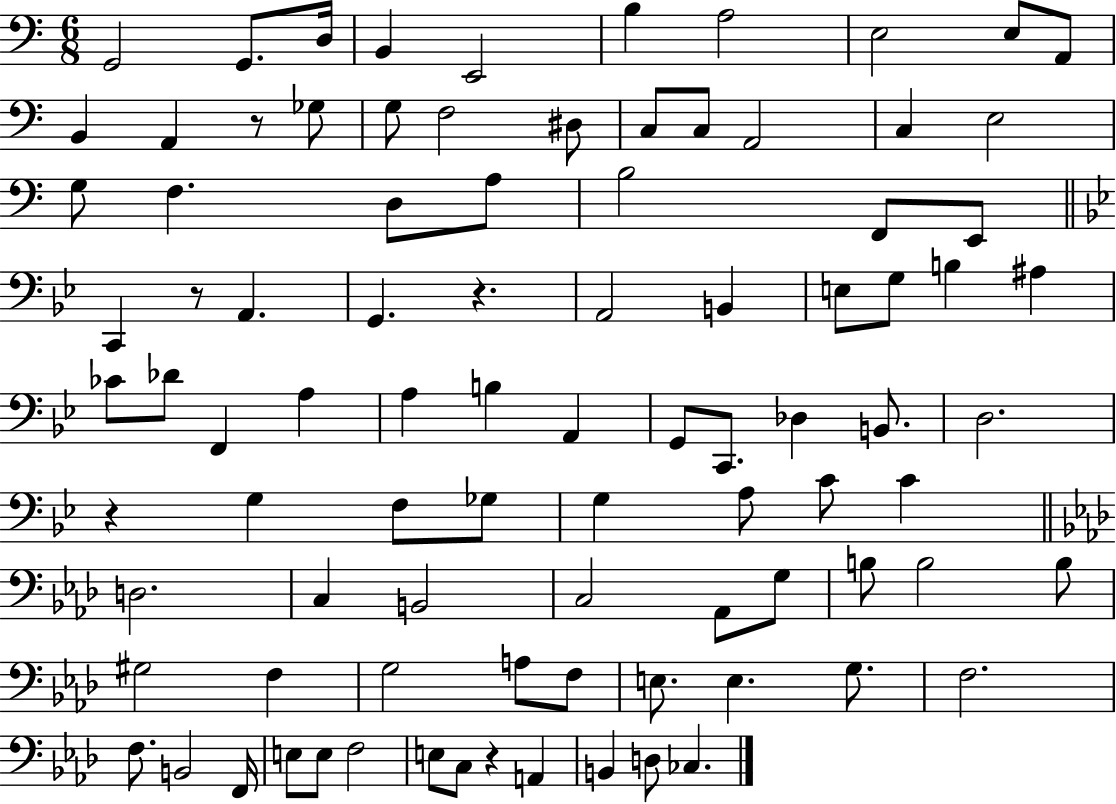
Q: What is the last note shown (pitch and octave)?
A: Cb3